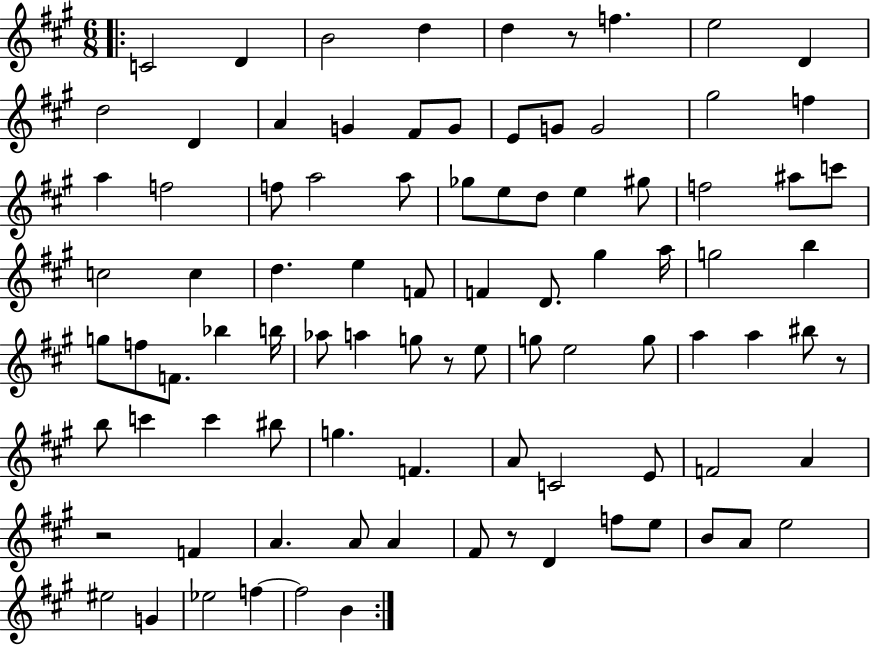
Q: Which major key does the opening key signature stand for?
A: A major